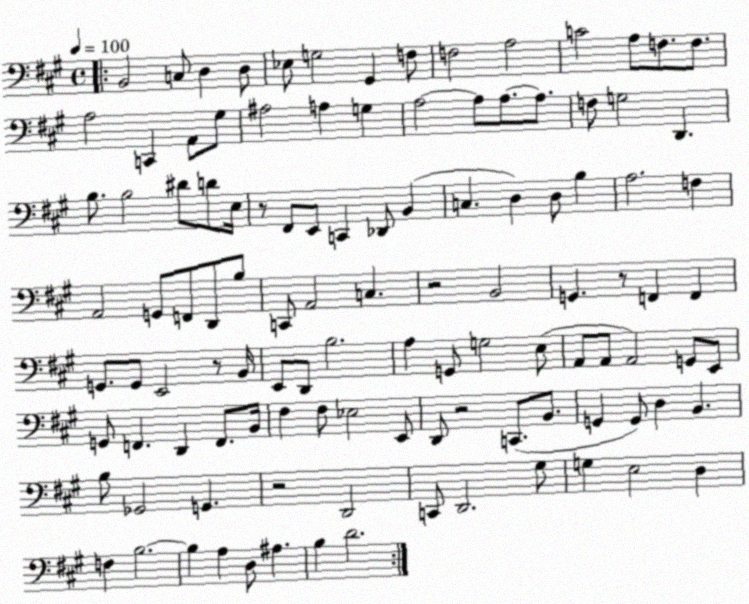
X:1
T:
M:C
L:1/8
Q:1/4=100
K:A clef=bass
|: B,,4 =C, D,2 D, | _E, =G,4 ^G,,2 =F, | =F,4 A,4 | =C4 A, =F,3/2 =F,3/2 |
A,4 =C,,2 A,, G, | ^A,4 =A,2 =G,2 | A,4- A, A,3/2- A,3/2 | =F, =G,4 D,,3 |
B,3/2 B,4 ^D =D E,/2 | z F,, E,, =C,,2 _D,, (B,,2 | =C,3 D,2) D, B,2 | A,6 =F,2 |
A,,4 =G,, =F,, D,, B, | =C,, A,,4 =C,3 | z4 B,,4 | =G,,3 z =F,,2 =F,,2 |
=G,,3/2 =G,, E,,4 z B,,/2 | E,, D,, B,6 | A,2 =G,, =G,4 (E, | A,, A,, A,,4) =G,, E,, |
=G,, =F,,3 D,,2 =F,,3/2 B,,/2 | F,2 F, _E,4 =E,, | D,, z4 (=C,,3/2 B,,3/2 | =G,,2 =G,,) D,2 B,,3 |
B, _G,,4 =G,,3 | z4 D,,4 | =C,, D,,6 G, | =G,2 E,4 D,2 |
=F,2 B,6- | B,2 A,2 D, ^A,3 | B,2 D6 :|